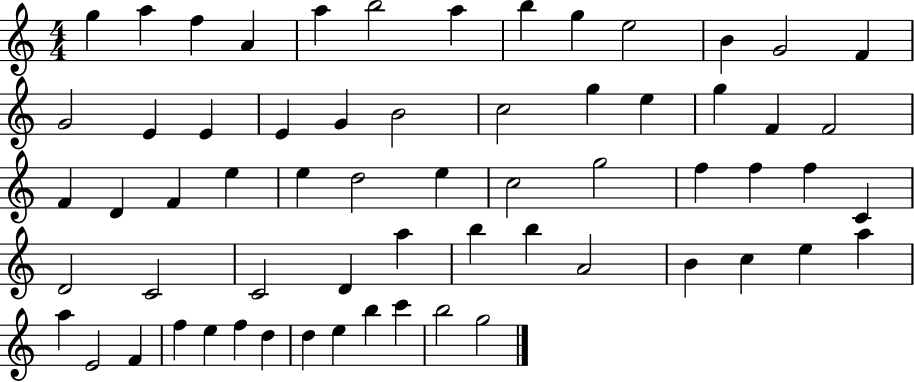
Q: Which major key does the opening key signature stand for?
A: C major